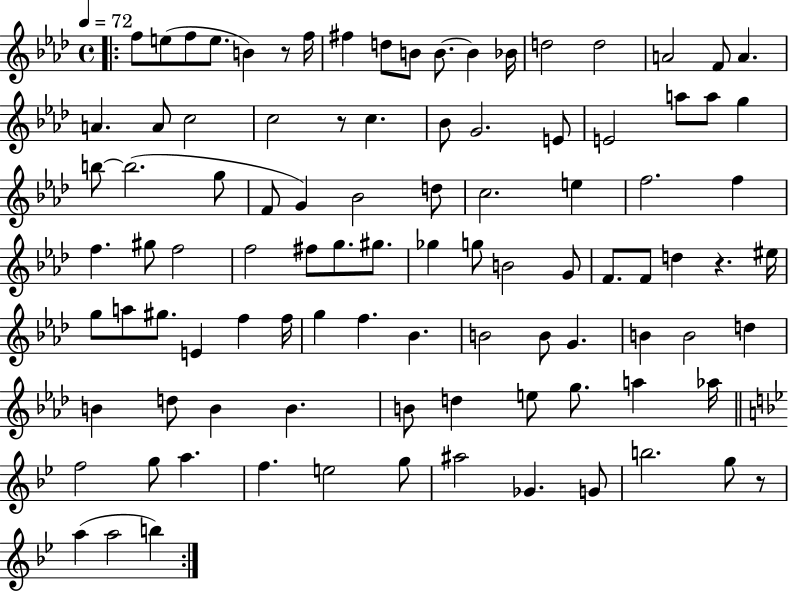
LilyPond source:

{
  \clef treble
  \time 4/4
  \defaultTimeSignature
  \key aes \major
  \tempo 4 = 72
  \repeat volta 2 { \bar ".|:" f''8 e''8( f''8 e''8. b'4) r8 f''16 | fis''4 d''8 b'8 b'8.~ b'4 bes'16 | d''2 d''2 | a'2 f'8 a'4. | \break a'4. a'8 c''2 | c''2 r8 c''4. | bes'8 g'2. e'8 | e'2 a''8 a''8 g''4 | \break b''8~ b''2.( g''8 | f'8 g'4) bes'2 d''8 | c''2. e''4 | f''2. f''4 | \break f''4. gis''8 f''2 | f''2 fis''8 g''8. gis''8. | ges''4 g''8 b'2 g'8 | f'8. f'8 d''4 r4. eis''16 | \break g''8 a''8 gis''8. e'4 f''4 f''16 | g''4 f''4. bes'4. | b'2 b'8 g'4. | b'4 b'2 d''4 | \break b'4 d''8 b'4 b'4. | b'8 d''4 e''8 g''8. a''4 aes''16 | \bar "||" \break \key g \minor f''2 g''8 a''4. | f''4. e''2 g''8 | ais''2 ges'4. g'8 | b''2. g''8 r8 | \break a''4( a''2 b''4) | }
}